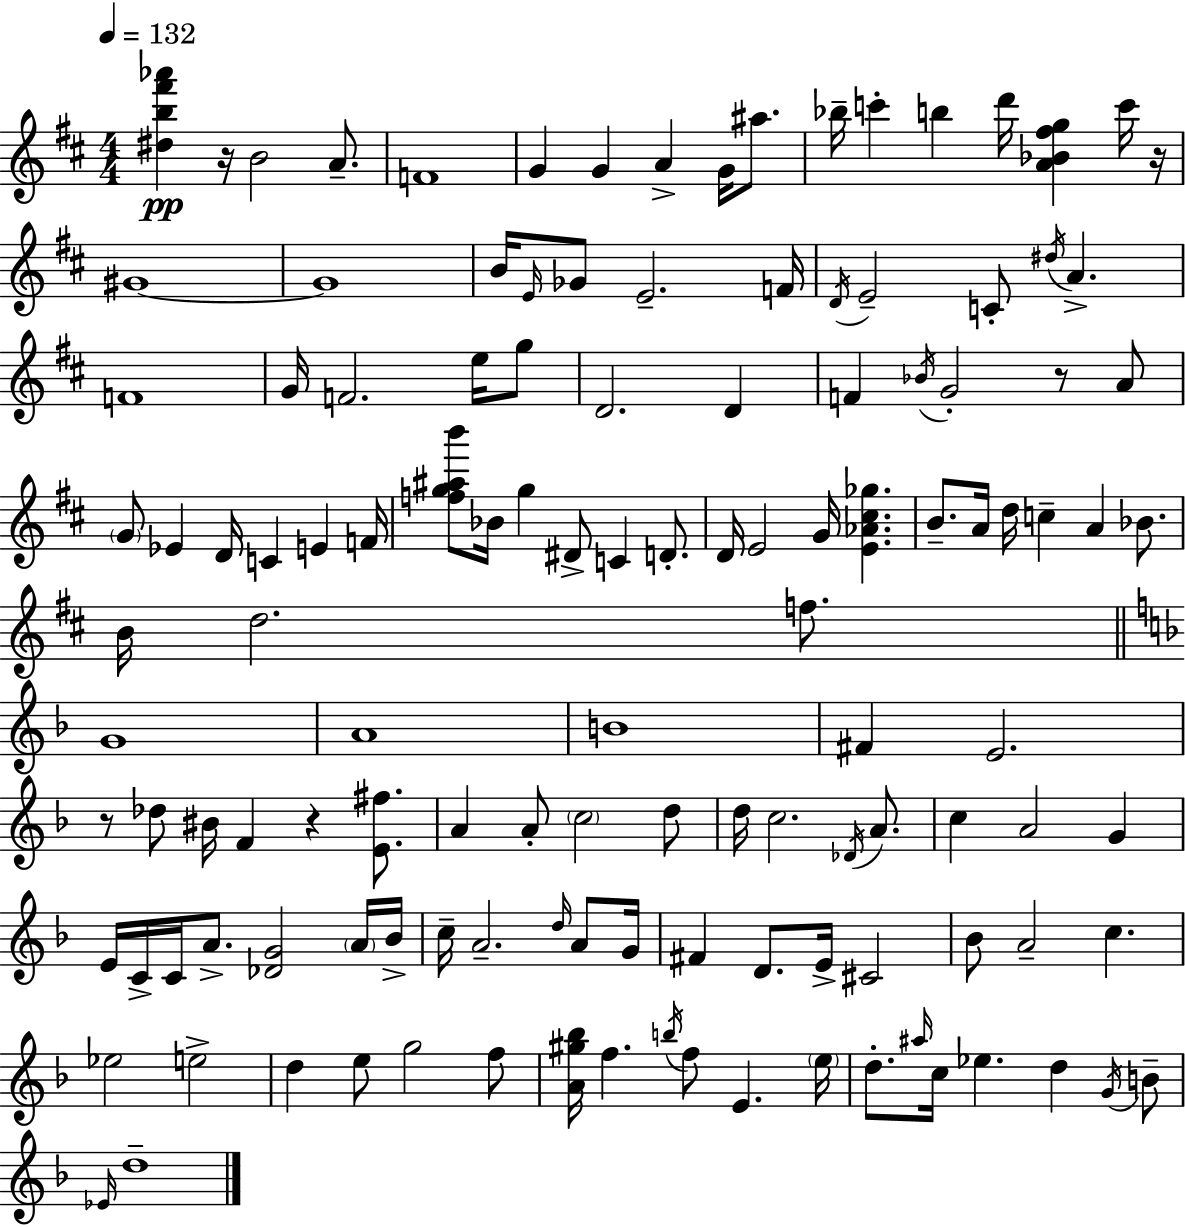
[D#5,B5,F#6,Ab6]/q R/s B4/h A4/e. F4/w G4/q G4/q A4/q G4/s A#5/e. Bb5/s C6/q B5/q D6/s [A4,Bb4,F#5,G5]/q C6/s R/s G#4/w G#4/w B4/s {E4/s} Gb4/e E4/h. F4/s {D4/s} E4/h C4/e {D#5/s} A4/q. F4/w G4/s F4/h. E5/s G5/e D4/h. D4/q F4/q {Bb4/s} G4/h R/e A4/e G4/e Eb4/q D4/s C4/q E4/q F4/s [F5,G5,A#5,B6]/e Bb4/s G5/q D#4/e C4/q D4/e. D4/s E4/h G4/s [E4,Ab4,C#5,Gb5]/q. B4/e. A4/s D5/s C5/q A4/q Bb4/e. B4/s D5/h. F5/e. G4/w A4/w B4/w F#4/q E4/h. R/e Db5/e B#4/s F4/q R/q [E4,F#5]/e. A4/q A4/e C5/h D5/e D5/s C5/h. {Db4/s} A4/e. C5/q A4/h G4/q E4/s C4/s C4/s A4/e. [Db4,G4]/h A4/s Bb4/s C5/s A4/h. {D5/s} A4/e G4/s F#4/q D4/e. E4/s C#4/h Bb4/e A4/h C5/q. Eb5/h E5/h D5/q E5/e G5/h F5/e [A4,G#5,Bb5]/s F5/q. {B5/s} F5/e E4/q. E5/s D5/e. {A#5/s} C5/s Eb5/q. D5/q {G4/s} B4/e {Eb4/s} D5/w